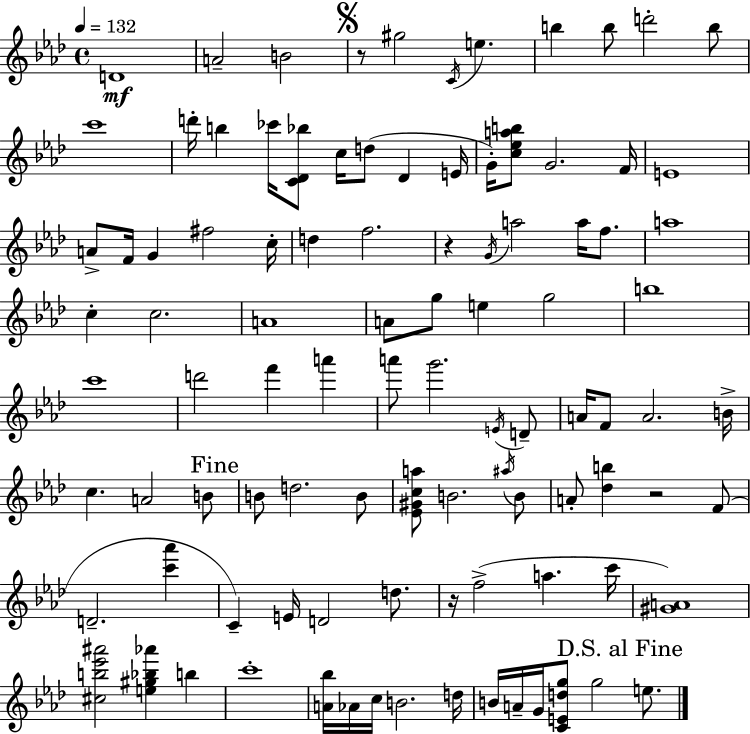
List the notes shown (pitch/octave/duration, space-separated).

D4/w A4/h B4/h R/e G#5/h {C4/s} E5/q. B5/q B5/e D6/h B5/e C6/w D6/s B5/q Cb6/s [C4,Db4,Bb5]/e C5/s D5/e Db4/q E4/s G4/s [C5,Eb5,A5,B5]/e G4/h. F4/s E4/w A4/e F4/s G4/q F#5/h C5/s D5/q F5/h. R/q {G4/s} A5/h A5/s F5/e. A5/w C5/q C5/h. A4/w A4/e G5/e E5/q G5/h B5/w C6/w D6/h F6/q A6/q A6/e G6/h. {E4/s} D4/e A4/s F4/e A4/h. B4/s C5/q. A4/h B4/e B4/e D5/h. B4/e [Eb4,G#4,C5,A5]/e B4/h. {A#5/s} B4/e A4/e [Db5,B5]/q R/h F4/e D4/h. [C6,Ab6]/q C4/q E4/s D4/h D5/e. R/s F5/h A5/q. C6/s [G#4,A4]/w [C#5,B5,Eb6,A#6]/h [E5,G#5,Bb5,Ab6]/q B5/q C6/w [A4,Bb5]/s Ab4/s C5/s B4/h. D5/s B4/s A4/s G4/s [C4,E4,D5,G5]/e G5/h E5/e.